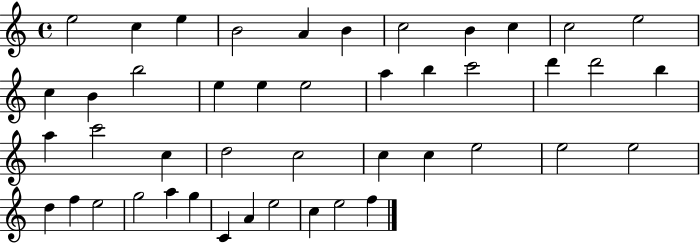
E5/h C5/q E5/q B4/h A4/q B4/q C5/h B4/q C5/q C5/h E5/h C5/q B4/q B5/h E5/q E5/q E5/h A5/q B5/q C6/h D6/q D6/h B5/q A5/q C6/h C5/q D5/h C5/h C5/q C5/q E5/h E5/h E5/h D5/q F5/q E5/h G5/h A5/q G5/q C4/q A4/q E5/h C5/q E5/h F5/q